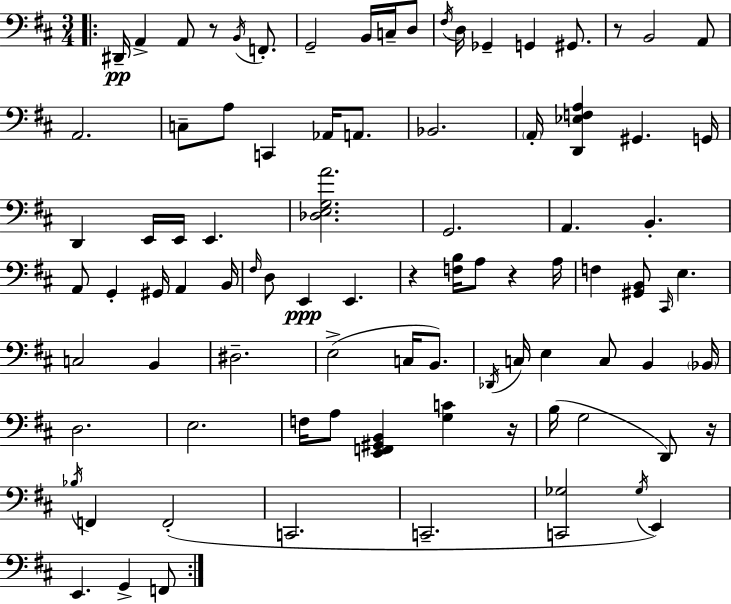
D#2/s A2/q A2/e R/e {B2/s} F2/e. G2/h B2/s C3/s D3/e {F#3/s} D3/s Gb2/q G2/q G#2/e. R/e B2/h A2/e A2/h. C3/e A3/e C2/q Ab2/s A2/e. Bb2/h. A2/s [D2,Eb3,F3,A3]/q G#2/q. G2/s D2/q E2/s E2/s E2/q. [Db3,E3,G3,A4]/h. G2/h. A2/q. B2/q. A2/e G2/q G#2/s A2/q B2/s {F#3/s} D3/e E2/q E2/q. R/q [F3,B3]/s A3/e R/q A3/s F3/q [G#2,B2]/e {C#2/s} E3/q. C3/h B2/q D#3/h. E3/h C3/s B2/e. {Db2/s} C3/s E3/q C3/e B2/q Bb2/s D3/h. E3/h. F3/s A3/e [E2,F2,G#2,B2]/q [G3,C4]/q R/s B3/s G3/h D2/e R/s {Bb3/s} F2/q F2/h C2/h. C2/h. [C2,Gb3]/h {Gb3/s} E2/q E2/q. G2/q F2/e